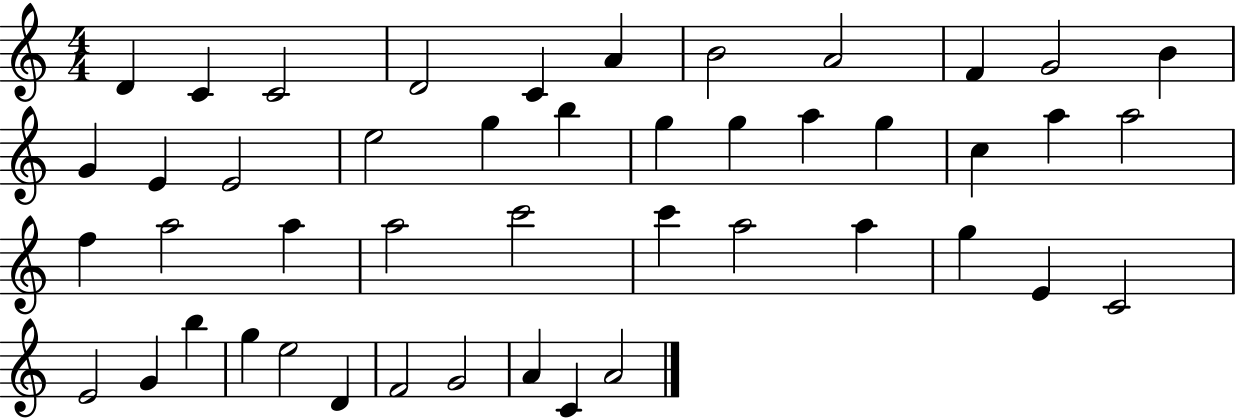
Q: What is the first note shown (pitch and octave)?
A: D4